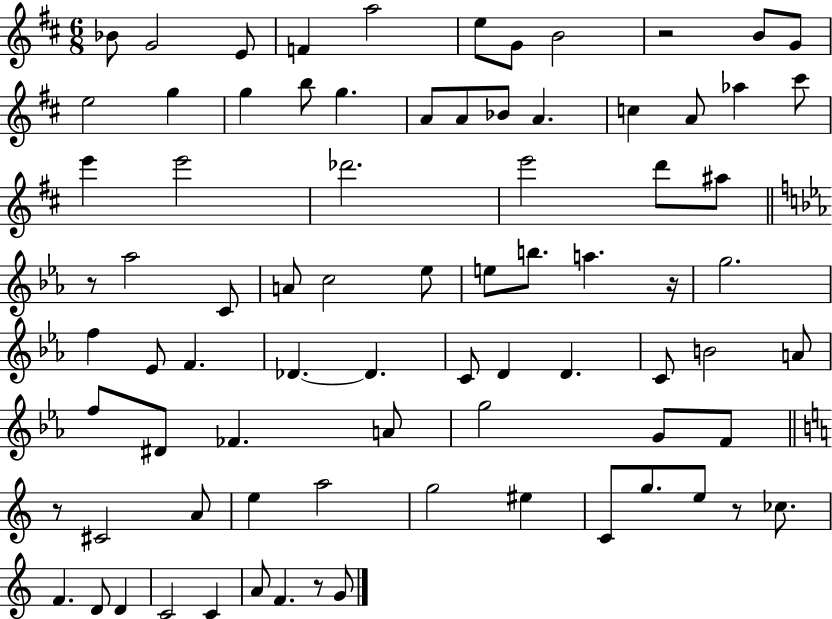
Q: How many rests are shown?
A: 6